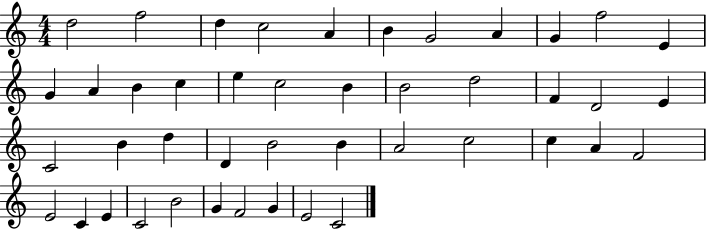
{
  \clef treble
  \numericTimeSignature
  \time 4/4
  \key c \major
  d''2 f''2 | d''4 c''2 a'4 | b'4 g'2 a'4 | g'4 f''2 e'4 | \break g'4 a'4 b'4 c''4 | e''4 c''2 b'4 | b'2 d''2 | f'4 d'2 e'4 | \break c'2 b'4 d''4 | d'4 b'2 b'4 | a'2 c''2 | c''4 a'4 f'2 | \break e'2 c'4 e'4 | c'2 b'2 | g'4 f'2 g'4 | e'2 c'2 | \break \bar "|."
}